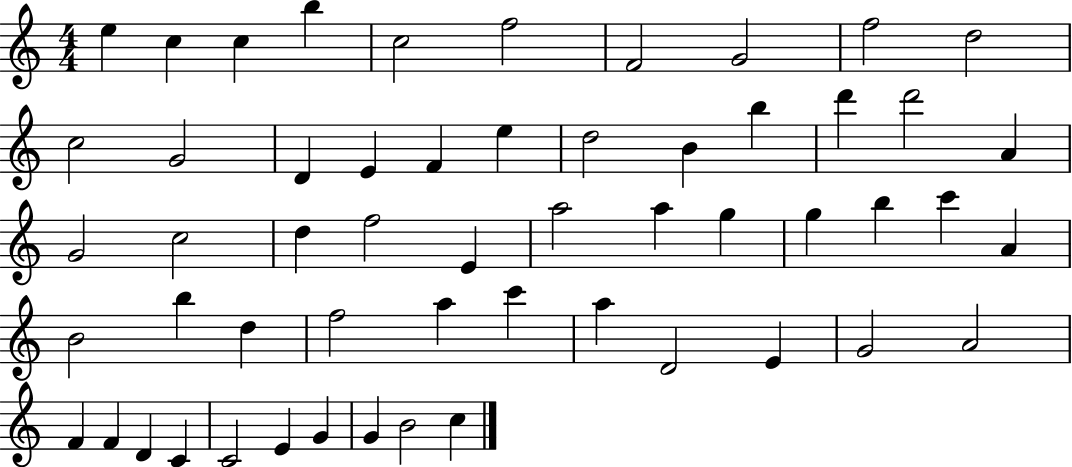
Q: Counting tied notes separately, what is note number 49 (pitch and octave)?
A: C4